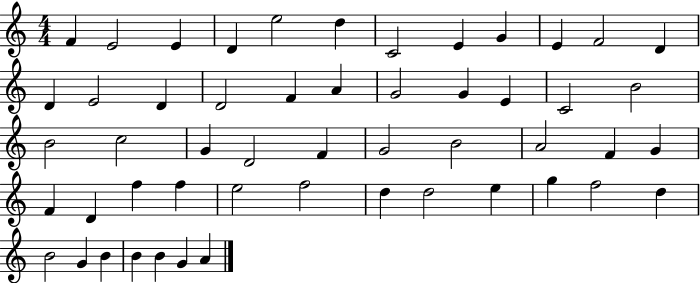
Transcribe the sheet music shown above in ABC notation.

X:1
T:
M:4/4
L:1/8
K:C
F2 E4 E2 | D2 e4 d2 | C4 E2 G2 | E2 F4 D2 |
D2 E4 D2 | D4 F2 A2 | G4 G2 E2 | C4 B4 |
B4 c4 | G2 D4 F2 | G4 B4 | A4 F2 G2 |
F2 D2 f2 f2 | e4 f4 | d2 d4 e2 | g2 f4 d2 |
B4 G2 B2 | B2 B2 G2 A2 |]